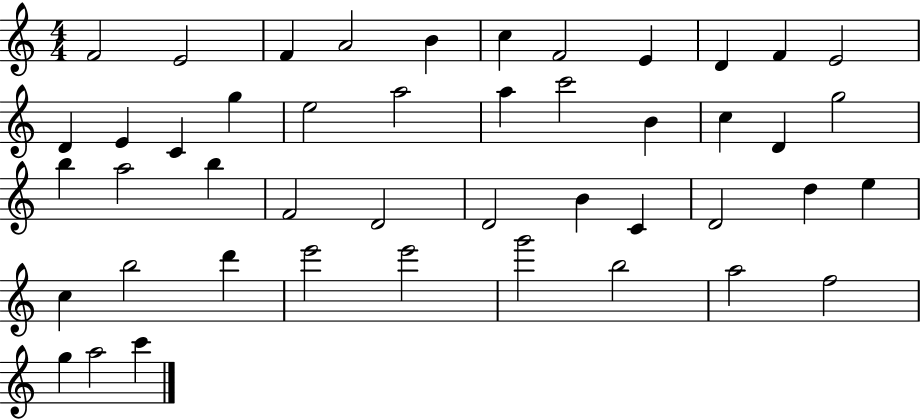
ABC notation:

X:1
T:
M:4/4
L:1/8
K:C
F4 E4 | F2 A4 B2 | c2 F4 E2 | D2 F2 E4 |
D2 E2 C2 g2 | e4 a4 | a2 c'4 B2 | c2 D2 g4 |
b2 a4 b2 | F4 D4 | D4 B2 C2 | D4 d2 e2 |
c2 b4 d'2 | e'4 e'4 | g'4 b4 | a4 f4 |
g2 a4 c'2 |]